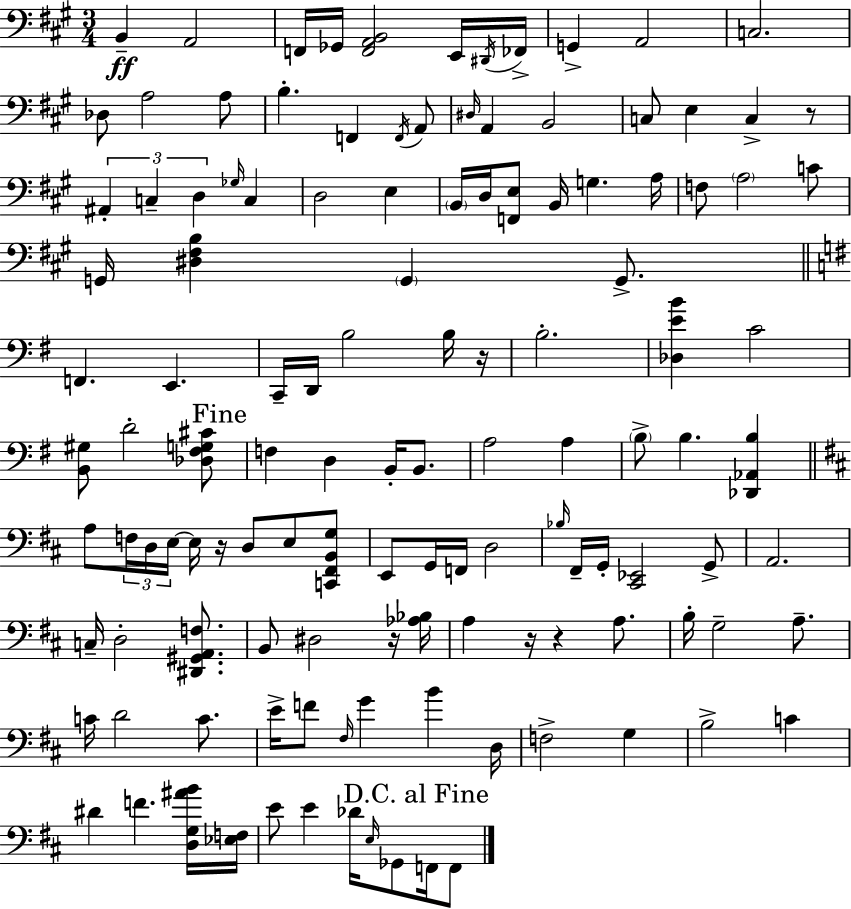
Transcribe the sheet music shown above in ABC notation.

X:1
T:
M:3/4
L:1/8
K:A clef=bass
!ff!!tenuto!B,,2 A,,4 | =F,,/2 _G,,/2 [=F,,A,,B,,]4 E,,/2 {/^D,,/2} !accent!_F,,/2 | !accent!=G,,2 A,,4 | =C,6 |
_D, A,4 A, | .B,3 =F,,2 {/=F,,/2} A,, | {^D,/2} A,,2 B,,4 | =C, E,2 !accent!=C,2 z |
(3.^A,,2 !tenuto!=C,2 D,2 {_G,/2} =C,2 | D,4 E,2 | B,,/2 D,/2 [=F,,E,] B,,/2 =G,3 A,/2 | =F, A,4 =C |
=G,,/2 [^D,F,B,]2 =G,,2 !accent!=G,,3/2 ||
K:Em clef=bass
=F,,3 E,,3 | !tenuto!C,,/2 D,,/2 B,4 B,/2 z/2 | .B,6 | [_D,EB]2 C4 |
[B,,^G,] .D4 [_D,F,=G,^C] "^Fine"| =F,2 D,2 .B,,/2 B,,3/2 | A,4 A,2 | !accent!B, B,3 [_D,,_A,,B,]2 ||
K:D clef=bass
A, (3=F,/2 D,/2 E,/2- E,/2 z/2 D, E, [=C,,^F,,B,,G,] | E,, G,,/2 =F,,/2 D,4 | {_B,/2} !tenuto!F,,/2 .G,,/2 [C,,_E,,]4 !accent!G,, | A,,6 |
!tenuto!=C,/2 .D,4 [^D,,^G,,A,,=F,]3/2 | B,, ^D,4 z/2 [_A,_B,]/2 | A,2 z/2 z2 A,3/2 | .B,/2 !tenuto!G,4 !tenuto!A,3/2 |
=C/2 D4 =C3/2 | !accent!E/2 =F {^F,/2} G2 B2 D,/2 | !accent!=F,4 G,2 | !accent!B,4 =C2 |
^D2 =F3 [=D,G,^AB]/2 [_E,=F,]/2 | E E2 _D/2 {E,/2} _G,, =F,,/2 =F,, "^D.C. al Fine"|]